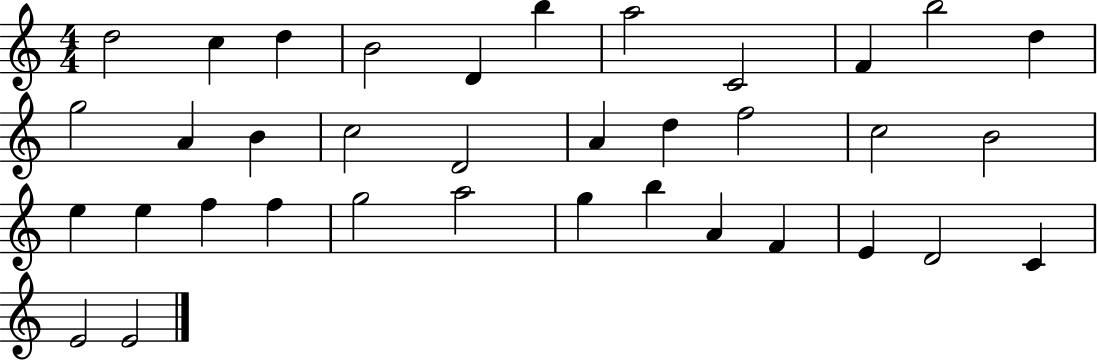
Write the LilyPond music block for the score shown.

{
  \clef treble
  \numericTimeSignature
  \time 4/4
  \key c \major
  d''2 c''4 d''4 | b'2 d'4 b''4 | a''2 c'2 | f'4 b''2 d''4 | \break g''2 a'4 b'4 | c''2 d'2 | a'4 d''4 f''2 | c''2 b'2 | \break e''4 e''4 f''4 f''4 | g''2 a''2 | g''4 b''4 a'4 f'4 | e'4 d'2 c'4 | \break e'2 e'2 | \bar "|."
}